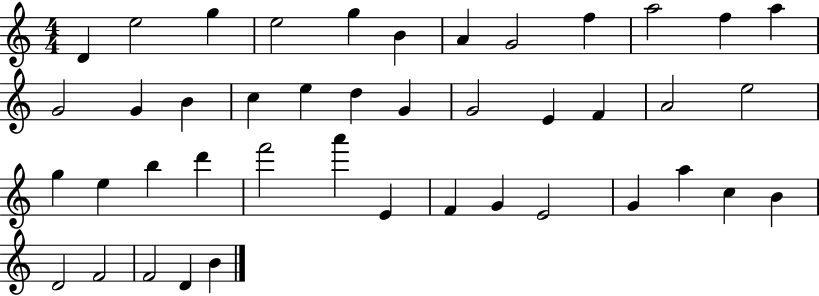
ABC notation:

X:1
T:
M:4/4
L:1/8
K:C
D2 e4 g2 | e4 g2 B2 | A2 G4 f2 | a4 f2 a2 |
G4 G2 B2 | c2 e2 d2 G2 | G4 E2 F2 | A4 e4 |
g2 e2 b2 d'2 | f'4 a'2 E2 | F2 G2 E4 | G2 a2 c2 B2 |
D4 F4 | F4 D2 B2 |]